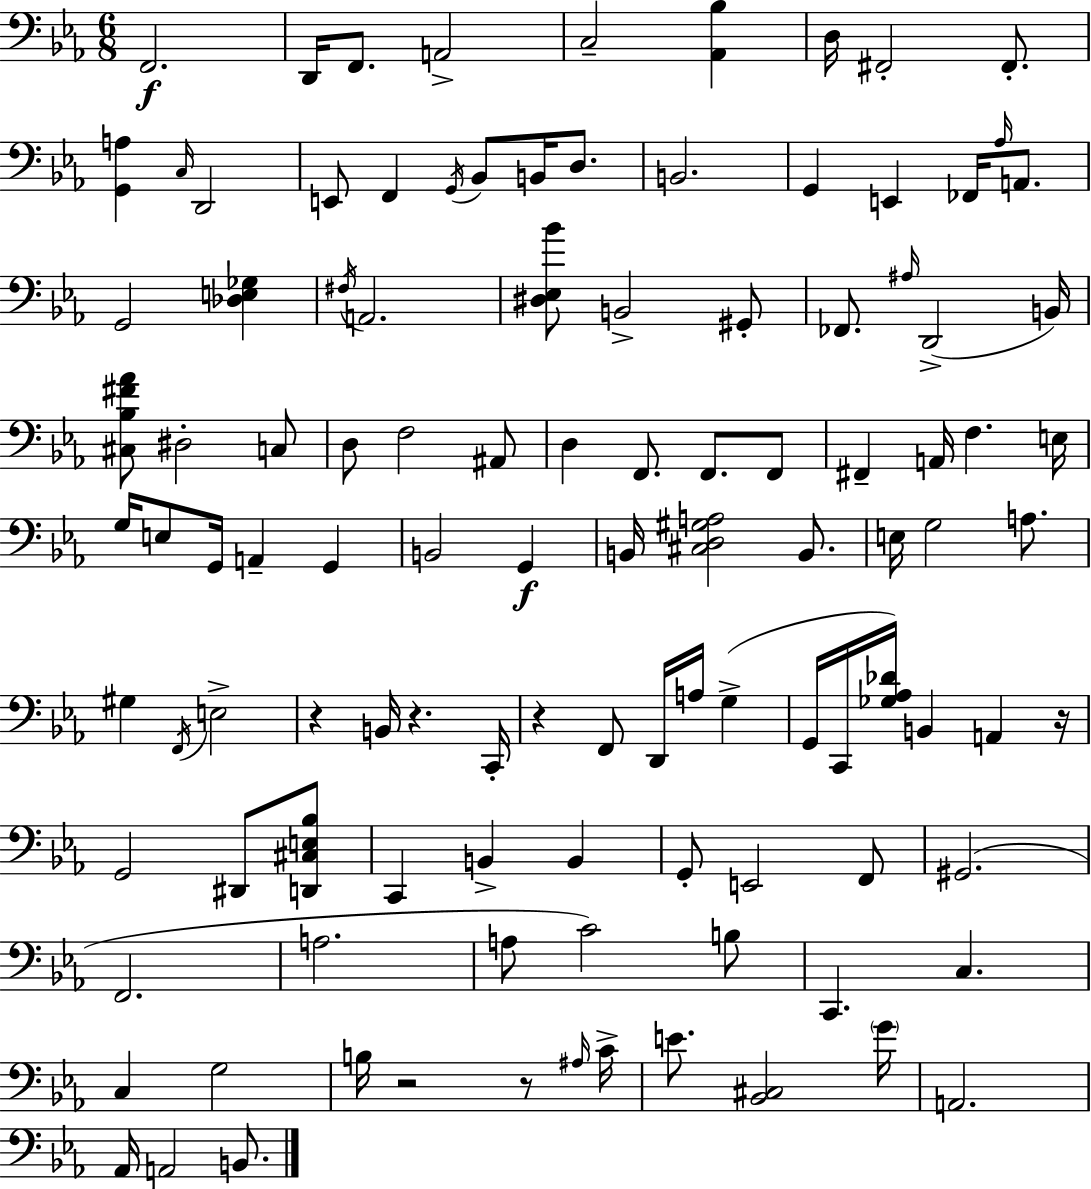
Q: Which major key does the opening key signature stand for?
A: Eb major